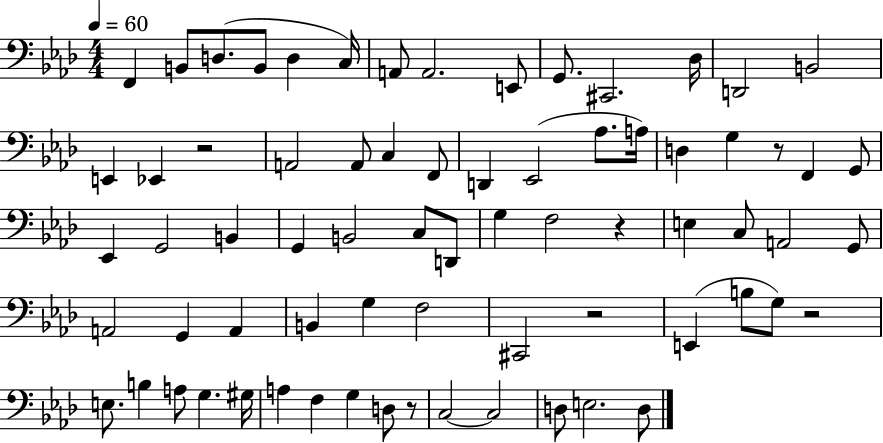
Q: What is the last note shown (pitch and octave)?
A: D3